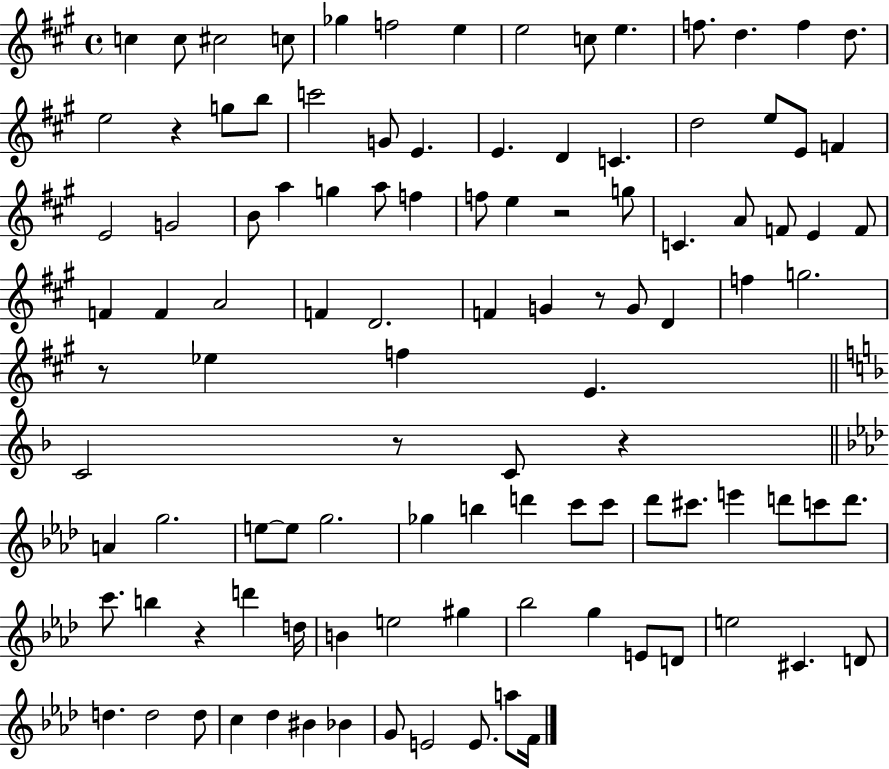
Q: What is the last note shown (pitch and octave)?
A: F4